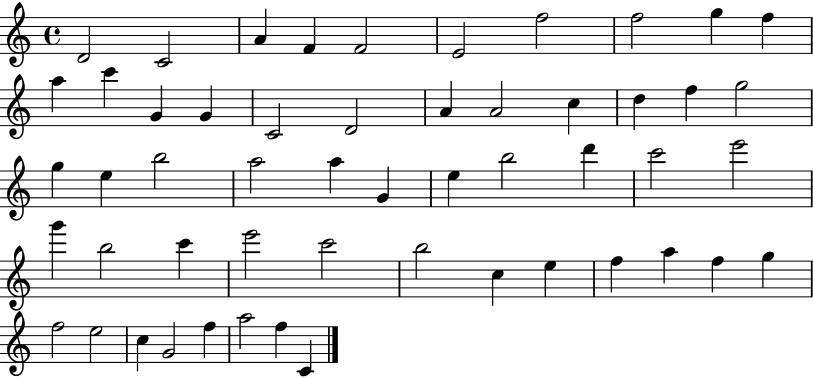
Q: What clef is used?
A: treble